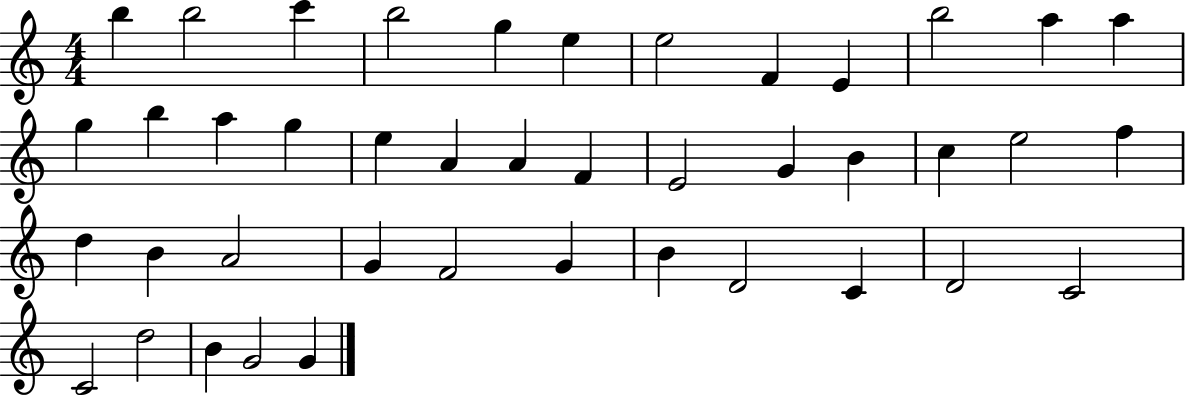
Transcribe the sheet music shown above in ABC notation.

X:1
T:
M:4/4
L:1/8
K:C
b2 b4 c'2 | b4 g2 e2 | e4 F2 E2 | b4 a2 a2 |
g2 b2 a2 g2 | e2 A2 A2 F2 | E4 G2 B2 | c2 e4 f2 |
d2 B2 A4 | G2 F4 G2 | B2 D4 C2 | D4 C4 |
C4 d4 | B2 G4 G2 |]